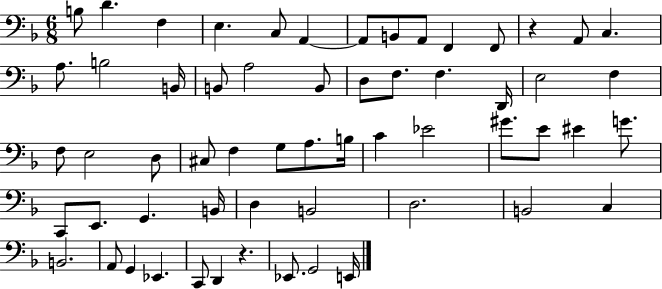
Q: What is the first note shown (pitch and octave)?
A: B3